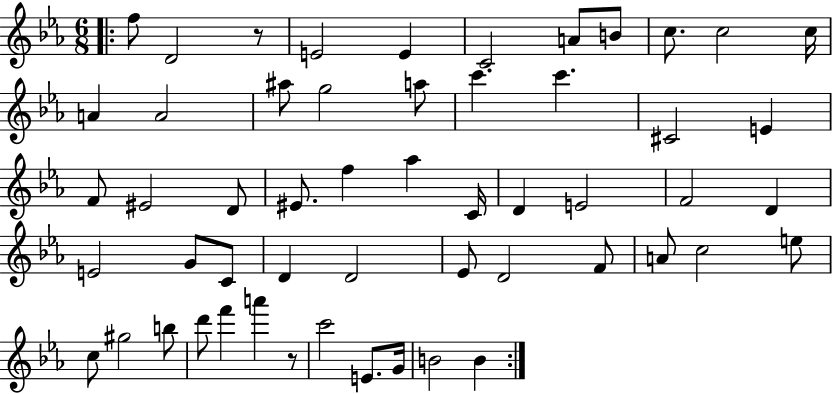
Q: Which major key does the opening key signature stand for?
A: Eb major